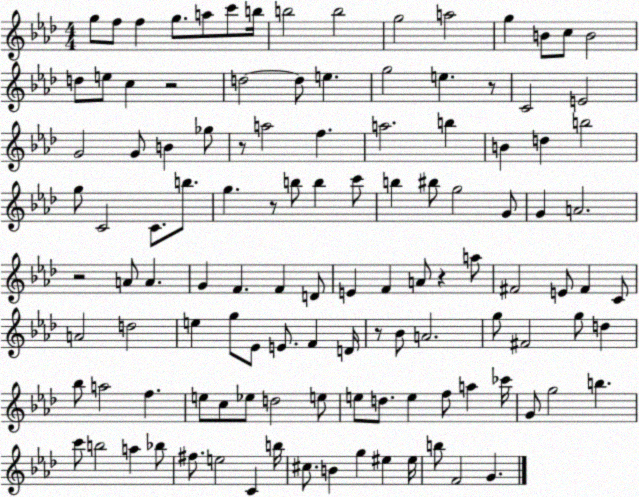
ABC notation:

X:1
T:
M:4/4
L:1/8
K:Ab
g f f2 g3/2 =a c' =b/2 | =b4 =b4 | g4 =a4 | g2 =B c =B4 |
=d =e c2 z4 | =d4- =d =e3 | g4 =e3 z | C4 =E4 |
G4 G =B2 _g | z =a4 f3 | =a6 =b2 | =B2 =d2 =b4 |
g C4 C3/2 =b3/2 | g3 z =b =b2 c' | =b2 ^b g4 G | G2 =A6 |
z4 =A =A3 | G2 F3 F2 =D | =E2 F2 =A z2 =a | ^F4 =E ^F2 C |
=A4 =d4 | =e2 g _E =E3/2 F2 =D/2 | z B =A6 | g ^F4 g =d2 |
b =a4 f3 | =e c _e =d4 =e | =e =d3/2 =e2 f =a2 _c'/2 | G g4 =b3 |
c' =b4 =a2 _b | ^f3/2 =e4 C2 =b/2 | ^c3/2 =B2 g2 ^e2 ^e/2 | =b F4 G3 |]